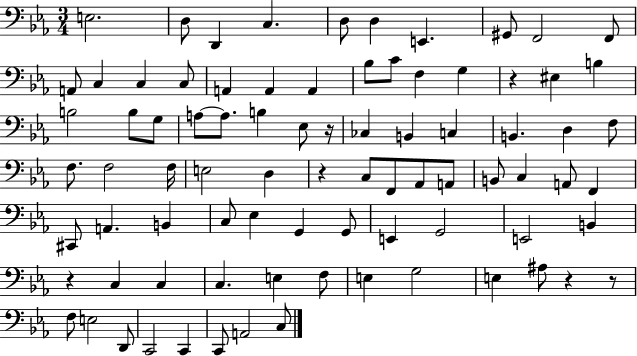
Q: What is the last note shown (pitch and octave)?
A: C3